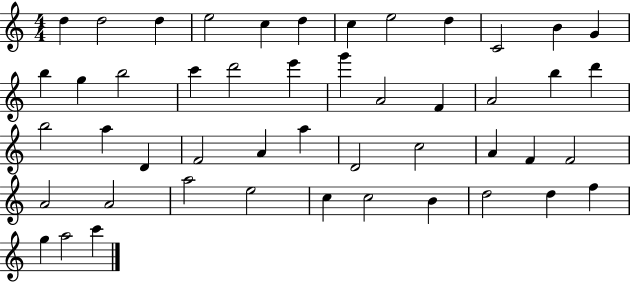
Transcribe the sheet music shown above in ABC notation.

X:1
T:
M:4/4
L:1/8
K:C
d2 d4 d2 | e4 c2 d2 | c2 e4 d2 | C4 B2 G2 |
b2 g2 b4 | c'2 d'4 e'2 | g'2 A4 F2 | A4 b2 d'2 |
b4 a2 D2 | F4 A2 a2 | D4 c4 | A2 F2 F4 |
A4 A4 | a4 e4 | c2 c4 B2 | d4 d2 f2 |
g2 a4 c'2 |]